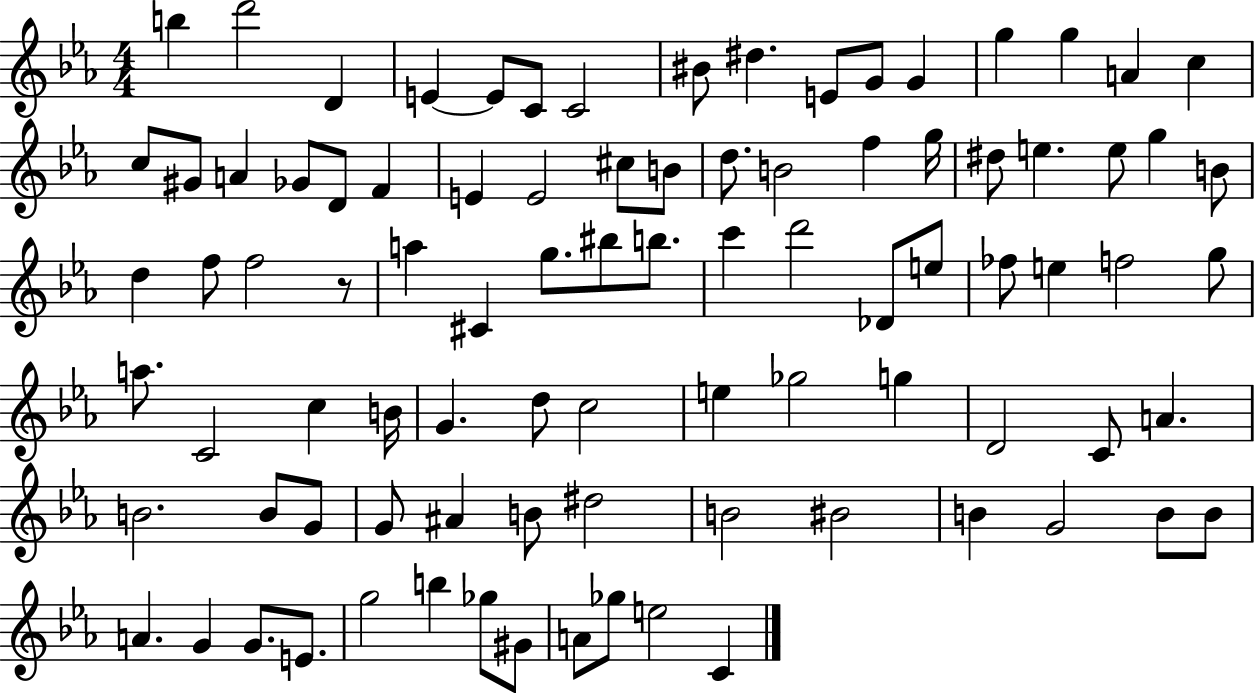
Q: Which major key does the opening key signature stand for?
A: Eb major